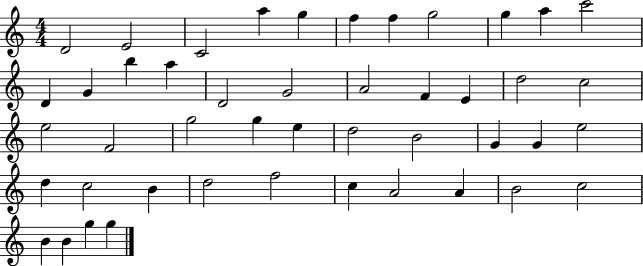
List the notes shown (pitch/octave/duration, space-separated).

D4/h E4/h C4/h A5/q G5/q F5/q F5/q G5/h G5/q A5/q C6/h D4/q G4/q B5/q A5/q D4/h G4/h A4/h F4/q E4/q D5/h C5/h E5/h F4/h G5/h G5/q E5/q D5/h B4/h G4/q G4/q E5/h D5/q C5/h B4/q D5/h F5/h C5/q A4/h A4/q B4/h C5/h B4/q B4/q G5/q G5/q